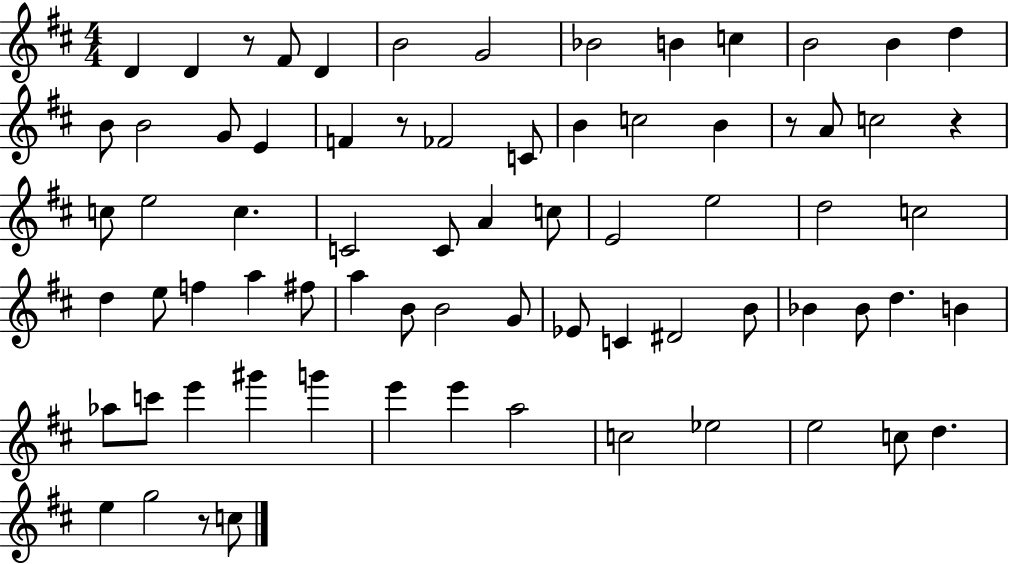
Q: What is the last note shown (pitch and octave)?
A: C5